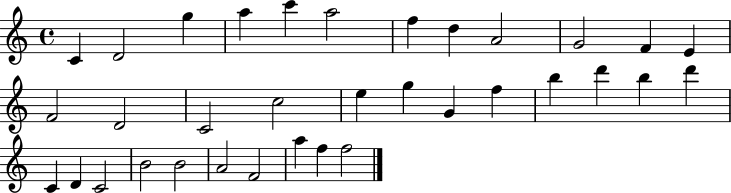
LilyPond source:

{
  \clef treble
  \time 4/4
  \defaultTimeSignature
  \key c \major
  c'4 d'2 g''4 | a''4 c'''4 a''2 | f''4 d''4 a'2 | g'2 f'4 e'4 | \break f'2 d'2 | c'2 c''2 | e''4 g''4 g'4 f''4 | b''4 d'''4 b''4 d'''4 | \break c'4 d'4 c'2 | b'2 b'2 | a'2 f'2 | a''4 f''4 f''2 | \break \bar "|."
}